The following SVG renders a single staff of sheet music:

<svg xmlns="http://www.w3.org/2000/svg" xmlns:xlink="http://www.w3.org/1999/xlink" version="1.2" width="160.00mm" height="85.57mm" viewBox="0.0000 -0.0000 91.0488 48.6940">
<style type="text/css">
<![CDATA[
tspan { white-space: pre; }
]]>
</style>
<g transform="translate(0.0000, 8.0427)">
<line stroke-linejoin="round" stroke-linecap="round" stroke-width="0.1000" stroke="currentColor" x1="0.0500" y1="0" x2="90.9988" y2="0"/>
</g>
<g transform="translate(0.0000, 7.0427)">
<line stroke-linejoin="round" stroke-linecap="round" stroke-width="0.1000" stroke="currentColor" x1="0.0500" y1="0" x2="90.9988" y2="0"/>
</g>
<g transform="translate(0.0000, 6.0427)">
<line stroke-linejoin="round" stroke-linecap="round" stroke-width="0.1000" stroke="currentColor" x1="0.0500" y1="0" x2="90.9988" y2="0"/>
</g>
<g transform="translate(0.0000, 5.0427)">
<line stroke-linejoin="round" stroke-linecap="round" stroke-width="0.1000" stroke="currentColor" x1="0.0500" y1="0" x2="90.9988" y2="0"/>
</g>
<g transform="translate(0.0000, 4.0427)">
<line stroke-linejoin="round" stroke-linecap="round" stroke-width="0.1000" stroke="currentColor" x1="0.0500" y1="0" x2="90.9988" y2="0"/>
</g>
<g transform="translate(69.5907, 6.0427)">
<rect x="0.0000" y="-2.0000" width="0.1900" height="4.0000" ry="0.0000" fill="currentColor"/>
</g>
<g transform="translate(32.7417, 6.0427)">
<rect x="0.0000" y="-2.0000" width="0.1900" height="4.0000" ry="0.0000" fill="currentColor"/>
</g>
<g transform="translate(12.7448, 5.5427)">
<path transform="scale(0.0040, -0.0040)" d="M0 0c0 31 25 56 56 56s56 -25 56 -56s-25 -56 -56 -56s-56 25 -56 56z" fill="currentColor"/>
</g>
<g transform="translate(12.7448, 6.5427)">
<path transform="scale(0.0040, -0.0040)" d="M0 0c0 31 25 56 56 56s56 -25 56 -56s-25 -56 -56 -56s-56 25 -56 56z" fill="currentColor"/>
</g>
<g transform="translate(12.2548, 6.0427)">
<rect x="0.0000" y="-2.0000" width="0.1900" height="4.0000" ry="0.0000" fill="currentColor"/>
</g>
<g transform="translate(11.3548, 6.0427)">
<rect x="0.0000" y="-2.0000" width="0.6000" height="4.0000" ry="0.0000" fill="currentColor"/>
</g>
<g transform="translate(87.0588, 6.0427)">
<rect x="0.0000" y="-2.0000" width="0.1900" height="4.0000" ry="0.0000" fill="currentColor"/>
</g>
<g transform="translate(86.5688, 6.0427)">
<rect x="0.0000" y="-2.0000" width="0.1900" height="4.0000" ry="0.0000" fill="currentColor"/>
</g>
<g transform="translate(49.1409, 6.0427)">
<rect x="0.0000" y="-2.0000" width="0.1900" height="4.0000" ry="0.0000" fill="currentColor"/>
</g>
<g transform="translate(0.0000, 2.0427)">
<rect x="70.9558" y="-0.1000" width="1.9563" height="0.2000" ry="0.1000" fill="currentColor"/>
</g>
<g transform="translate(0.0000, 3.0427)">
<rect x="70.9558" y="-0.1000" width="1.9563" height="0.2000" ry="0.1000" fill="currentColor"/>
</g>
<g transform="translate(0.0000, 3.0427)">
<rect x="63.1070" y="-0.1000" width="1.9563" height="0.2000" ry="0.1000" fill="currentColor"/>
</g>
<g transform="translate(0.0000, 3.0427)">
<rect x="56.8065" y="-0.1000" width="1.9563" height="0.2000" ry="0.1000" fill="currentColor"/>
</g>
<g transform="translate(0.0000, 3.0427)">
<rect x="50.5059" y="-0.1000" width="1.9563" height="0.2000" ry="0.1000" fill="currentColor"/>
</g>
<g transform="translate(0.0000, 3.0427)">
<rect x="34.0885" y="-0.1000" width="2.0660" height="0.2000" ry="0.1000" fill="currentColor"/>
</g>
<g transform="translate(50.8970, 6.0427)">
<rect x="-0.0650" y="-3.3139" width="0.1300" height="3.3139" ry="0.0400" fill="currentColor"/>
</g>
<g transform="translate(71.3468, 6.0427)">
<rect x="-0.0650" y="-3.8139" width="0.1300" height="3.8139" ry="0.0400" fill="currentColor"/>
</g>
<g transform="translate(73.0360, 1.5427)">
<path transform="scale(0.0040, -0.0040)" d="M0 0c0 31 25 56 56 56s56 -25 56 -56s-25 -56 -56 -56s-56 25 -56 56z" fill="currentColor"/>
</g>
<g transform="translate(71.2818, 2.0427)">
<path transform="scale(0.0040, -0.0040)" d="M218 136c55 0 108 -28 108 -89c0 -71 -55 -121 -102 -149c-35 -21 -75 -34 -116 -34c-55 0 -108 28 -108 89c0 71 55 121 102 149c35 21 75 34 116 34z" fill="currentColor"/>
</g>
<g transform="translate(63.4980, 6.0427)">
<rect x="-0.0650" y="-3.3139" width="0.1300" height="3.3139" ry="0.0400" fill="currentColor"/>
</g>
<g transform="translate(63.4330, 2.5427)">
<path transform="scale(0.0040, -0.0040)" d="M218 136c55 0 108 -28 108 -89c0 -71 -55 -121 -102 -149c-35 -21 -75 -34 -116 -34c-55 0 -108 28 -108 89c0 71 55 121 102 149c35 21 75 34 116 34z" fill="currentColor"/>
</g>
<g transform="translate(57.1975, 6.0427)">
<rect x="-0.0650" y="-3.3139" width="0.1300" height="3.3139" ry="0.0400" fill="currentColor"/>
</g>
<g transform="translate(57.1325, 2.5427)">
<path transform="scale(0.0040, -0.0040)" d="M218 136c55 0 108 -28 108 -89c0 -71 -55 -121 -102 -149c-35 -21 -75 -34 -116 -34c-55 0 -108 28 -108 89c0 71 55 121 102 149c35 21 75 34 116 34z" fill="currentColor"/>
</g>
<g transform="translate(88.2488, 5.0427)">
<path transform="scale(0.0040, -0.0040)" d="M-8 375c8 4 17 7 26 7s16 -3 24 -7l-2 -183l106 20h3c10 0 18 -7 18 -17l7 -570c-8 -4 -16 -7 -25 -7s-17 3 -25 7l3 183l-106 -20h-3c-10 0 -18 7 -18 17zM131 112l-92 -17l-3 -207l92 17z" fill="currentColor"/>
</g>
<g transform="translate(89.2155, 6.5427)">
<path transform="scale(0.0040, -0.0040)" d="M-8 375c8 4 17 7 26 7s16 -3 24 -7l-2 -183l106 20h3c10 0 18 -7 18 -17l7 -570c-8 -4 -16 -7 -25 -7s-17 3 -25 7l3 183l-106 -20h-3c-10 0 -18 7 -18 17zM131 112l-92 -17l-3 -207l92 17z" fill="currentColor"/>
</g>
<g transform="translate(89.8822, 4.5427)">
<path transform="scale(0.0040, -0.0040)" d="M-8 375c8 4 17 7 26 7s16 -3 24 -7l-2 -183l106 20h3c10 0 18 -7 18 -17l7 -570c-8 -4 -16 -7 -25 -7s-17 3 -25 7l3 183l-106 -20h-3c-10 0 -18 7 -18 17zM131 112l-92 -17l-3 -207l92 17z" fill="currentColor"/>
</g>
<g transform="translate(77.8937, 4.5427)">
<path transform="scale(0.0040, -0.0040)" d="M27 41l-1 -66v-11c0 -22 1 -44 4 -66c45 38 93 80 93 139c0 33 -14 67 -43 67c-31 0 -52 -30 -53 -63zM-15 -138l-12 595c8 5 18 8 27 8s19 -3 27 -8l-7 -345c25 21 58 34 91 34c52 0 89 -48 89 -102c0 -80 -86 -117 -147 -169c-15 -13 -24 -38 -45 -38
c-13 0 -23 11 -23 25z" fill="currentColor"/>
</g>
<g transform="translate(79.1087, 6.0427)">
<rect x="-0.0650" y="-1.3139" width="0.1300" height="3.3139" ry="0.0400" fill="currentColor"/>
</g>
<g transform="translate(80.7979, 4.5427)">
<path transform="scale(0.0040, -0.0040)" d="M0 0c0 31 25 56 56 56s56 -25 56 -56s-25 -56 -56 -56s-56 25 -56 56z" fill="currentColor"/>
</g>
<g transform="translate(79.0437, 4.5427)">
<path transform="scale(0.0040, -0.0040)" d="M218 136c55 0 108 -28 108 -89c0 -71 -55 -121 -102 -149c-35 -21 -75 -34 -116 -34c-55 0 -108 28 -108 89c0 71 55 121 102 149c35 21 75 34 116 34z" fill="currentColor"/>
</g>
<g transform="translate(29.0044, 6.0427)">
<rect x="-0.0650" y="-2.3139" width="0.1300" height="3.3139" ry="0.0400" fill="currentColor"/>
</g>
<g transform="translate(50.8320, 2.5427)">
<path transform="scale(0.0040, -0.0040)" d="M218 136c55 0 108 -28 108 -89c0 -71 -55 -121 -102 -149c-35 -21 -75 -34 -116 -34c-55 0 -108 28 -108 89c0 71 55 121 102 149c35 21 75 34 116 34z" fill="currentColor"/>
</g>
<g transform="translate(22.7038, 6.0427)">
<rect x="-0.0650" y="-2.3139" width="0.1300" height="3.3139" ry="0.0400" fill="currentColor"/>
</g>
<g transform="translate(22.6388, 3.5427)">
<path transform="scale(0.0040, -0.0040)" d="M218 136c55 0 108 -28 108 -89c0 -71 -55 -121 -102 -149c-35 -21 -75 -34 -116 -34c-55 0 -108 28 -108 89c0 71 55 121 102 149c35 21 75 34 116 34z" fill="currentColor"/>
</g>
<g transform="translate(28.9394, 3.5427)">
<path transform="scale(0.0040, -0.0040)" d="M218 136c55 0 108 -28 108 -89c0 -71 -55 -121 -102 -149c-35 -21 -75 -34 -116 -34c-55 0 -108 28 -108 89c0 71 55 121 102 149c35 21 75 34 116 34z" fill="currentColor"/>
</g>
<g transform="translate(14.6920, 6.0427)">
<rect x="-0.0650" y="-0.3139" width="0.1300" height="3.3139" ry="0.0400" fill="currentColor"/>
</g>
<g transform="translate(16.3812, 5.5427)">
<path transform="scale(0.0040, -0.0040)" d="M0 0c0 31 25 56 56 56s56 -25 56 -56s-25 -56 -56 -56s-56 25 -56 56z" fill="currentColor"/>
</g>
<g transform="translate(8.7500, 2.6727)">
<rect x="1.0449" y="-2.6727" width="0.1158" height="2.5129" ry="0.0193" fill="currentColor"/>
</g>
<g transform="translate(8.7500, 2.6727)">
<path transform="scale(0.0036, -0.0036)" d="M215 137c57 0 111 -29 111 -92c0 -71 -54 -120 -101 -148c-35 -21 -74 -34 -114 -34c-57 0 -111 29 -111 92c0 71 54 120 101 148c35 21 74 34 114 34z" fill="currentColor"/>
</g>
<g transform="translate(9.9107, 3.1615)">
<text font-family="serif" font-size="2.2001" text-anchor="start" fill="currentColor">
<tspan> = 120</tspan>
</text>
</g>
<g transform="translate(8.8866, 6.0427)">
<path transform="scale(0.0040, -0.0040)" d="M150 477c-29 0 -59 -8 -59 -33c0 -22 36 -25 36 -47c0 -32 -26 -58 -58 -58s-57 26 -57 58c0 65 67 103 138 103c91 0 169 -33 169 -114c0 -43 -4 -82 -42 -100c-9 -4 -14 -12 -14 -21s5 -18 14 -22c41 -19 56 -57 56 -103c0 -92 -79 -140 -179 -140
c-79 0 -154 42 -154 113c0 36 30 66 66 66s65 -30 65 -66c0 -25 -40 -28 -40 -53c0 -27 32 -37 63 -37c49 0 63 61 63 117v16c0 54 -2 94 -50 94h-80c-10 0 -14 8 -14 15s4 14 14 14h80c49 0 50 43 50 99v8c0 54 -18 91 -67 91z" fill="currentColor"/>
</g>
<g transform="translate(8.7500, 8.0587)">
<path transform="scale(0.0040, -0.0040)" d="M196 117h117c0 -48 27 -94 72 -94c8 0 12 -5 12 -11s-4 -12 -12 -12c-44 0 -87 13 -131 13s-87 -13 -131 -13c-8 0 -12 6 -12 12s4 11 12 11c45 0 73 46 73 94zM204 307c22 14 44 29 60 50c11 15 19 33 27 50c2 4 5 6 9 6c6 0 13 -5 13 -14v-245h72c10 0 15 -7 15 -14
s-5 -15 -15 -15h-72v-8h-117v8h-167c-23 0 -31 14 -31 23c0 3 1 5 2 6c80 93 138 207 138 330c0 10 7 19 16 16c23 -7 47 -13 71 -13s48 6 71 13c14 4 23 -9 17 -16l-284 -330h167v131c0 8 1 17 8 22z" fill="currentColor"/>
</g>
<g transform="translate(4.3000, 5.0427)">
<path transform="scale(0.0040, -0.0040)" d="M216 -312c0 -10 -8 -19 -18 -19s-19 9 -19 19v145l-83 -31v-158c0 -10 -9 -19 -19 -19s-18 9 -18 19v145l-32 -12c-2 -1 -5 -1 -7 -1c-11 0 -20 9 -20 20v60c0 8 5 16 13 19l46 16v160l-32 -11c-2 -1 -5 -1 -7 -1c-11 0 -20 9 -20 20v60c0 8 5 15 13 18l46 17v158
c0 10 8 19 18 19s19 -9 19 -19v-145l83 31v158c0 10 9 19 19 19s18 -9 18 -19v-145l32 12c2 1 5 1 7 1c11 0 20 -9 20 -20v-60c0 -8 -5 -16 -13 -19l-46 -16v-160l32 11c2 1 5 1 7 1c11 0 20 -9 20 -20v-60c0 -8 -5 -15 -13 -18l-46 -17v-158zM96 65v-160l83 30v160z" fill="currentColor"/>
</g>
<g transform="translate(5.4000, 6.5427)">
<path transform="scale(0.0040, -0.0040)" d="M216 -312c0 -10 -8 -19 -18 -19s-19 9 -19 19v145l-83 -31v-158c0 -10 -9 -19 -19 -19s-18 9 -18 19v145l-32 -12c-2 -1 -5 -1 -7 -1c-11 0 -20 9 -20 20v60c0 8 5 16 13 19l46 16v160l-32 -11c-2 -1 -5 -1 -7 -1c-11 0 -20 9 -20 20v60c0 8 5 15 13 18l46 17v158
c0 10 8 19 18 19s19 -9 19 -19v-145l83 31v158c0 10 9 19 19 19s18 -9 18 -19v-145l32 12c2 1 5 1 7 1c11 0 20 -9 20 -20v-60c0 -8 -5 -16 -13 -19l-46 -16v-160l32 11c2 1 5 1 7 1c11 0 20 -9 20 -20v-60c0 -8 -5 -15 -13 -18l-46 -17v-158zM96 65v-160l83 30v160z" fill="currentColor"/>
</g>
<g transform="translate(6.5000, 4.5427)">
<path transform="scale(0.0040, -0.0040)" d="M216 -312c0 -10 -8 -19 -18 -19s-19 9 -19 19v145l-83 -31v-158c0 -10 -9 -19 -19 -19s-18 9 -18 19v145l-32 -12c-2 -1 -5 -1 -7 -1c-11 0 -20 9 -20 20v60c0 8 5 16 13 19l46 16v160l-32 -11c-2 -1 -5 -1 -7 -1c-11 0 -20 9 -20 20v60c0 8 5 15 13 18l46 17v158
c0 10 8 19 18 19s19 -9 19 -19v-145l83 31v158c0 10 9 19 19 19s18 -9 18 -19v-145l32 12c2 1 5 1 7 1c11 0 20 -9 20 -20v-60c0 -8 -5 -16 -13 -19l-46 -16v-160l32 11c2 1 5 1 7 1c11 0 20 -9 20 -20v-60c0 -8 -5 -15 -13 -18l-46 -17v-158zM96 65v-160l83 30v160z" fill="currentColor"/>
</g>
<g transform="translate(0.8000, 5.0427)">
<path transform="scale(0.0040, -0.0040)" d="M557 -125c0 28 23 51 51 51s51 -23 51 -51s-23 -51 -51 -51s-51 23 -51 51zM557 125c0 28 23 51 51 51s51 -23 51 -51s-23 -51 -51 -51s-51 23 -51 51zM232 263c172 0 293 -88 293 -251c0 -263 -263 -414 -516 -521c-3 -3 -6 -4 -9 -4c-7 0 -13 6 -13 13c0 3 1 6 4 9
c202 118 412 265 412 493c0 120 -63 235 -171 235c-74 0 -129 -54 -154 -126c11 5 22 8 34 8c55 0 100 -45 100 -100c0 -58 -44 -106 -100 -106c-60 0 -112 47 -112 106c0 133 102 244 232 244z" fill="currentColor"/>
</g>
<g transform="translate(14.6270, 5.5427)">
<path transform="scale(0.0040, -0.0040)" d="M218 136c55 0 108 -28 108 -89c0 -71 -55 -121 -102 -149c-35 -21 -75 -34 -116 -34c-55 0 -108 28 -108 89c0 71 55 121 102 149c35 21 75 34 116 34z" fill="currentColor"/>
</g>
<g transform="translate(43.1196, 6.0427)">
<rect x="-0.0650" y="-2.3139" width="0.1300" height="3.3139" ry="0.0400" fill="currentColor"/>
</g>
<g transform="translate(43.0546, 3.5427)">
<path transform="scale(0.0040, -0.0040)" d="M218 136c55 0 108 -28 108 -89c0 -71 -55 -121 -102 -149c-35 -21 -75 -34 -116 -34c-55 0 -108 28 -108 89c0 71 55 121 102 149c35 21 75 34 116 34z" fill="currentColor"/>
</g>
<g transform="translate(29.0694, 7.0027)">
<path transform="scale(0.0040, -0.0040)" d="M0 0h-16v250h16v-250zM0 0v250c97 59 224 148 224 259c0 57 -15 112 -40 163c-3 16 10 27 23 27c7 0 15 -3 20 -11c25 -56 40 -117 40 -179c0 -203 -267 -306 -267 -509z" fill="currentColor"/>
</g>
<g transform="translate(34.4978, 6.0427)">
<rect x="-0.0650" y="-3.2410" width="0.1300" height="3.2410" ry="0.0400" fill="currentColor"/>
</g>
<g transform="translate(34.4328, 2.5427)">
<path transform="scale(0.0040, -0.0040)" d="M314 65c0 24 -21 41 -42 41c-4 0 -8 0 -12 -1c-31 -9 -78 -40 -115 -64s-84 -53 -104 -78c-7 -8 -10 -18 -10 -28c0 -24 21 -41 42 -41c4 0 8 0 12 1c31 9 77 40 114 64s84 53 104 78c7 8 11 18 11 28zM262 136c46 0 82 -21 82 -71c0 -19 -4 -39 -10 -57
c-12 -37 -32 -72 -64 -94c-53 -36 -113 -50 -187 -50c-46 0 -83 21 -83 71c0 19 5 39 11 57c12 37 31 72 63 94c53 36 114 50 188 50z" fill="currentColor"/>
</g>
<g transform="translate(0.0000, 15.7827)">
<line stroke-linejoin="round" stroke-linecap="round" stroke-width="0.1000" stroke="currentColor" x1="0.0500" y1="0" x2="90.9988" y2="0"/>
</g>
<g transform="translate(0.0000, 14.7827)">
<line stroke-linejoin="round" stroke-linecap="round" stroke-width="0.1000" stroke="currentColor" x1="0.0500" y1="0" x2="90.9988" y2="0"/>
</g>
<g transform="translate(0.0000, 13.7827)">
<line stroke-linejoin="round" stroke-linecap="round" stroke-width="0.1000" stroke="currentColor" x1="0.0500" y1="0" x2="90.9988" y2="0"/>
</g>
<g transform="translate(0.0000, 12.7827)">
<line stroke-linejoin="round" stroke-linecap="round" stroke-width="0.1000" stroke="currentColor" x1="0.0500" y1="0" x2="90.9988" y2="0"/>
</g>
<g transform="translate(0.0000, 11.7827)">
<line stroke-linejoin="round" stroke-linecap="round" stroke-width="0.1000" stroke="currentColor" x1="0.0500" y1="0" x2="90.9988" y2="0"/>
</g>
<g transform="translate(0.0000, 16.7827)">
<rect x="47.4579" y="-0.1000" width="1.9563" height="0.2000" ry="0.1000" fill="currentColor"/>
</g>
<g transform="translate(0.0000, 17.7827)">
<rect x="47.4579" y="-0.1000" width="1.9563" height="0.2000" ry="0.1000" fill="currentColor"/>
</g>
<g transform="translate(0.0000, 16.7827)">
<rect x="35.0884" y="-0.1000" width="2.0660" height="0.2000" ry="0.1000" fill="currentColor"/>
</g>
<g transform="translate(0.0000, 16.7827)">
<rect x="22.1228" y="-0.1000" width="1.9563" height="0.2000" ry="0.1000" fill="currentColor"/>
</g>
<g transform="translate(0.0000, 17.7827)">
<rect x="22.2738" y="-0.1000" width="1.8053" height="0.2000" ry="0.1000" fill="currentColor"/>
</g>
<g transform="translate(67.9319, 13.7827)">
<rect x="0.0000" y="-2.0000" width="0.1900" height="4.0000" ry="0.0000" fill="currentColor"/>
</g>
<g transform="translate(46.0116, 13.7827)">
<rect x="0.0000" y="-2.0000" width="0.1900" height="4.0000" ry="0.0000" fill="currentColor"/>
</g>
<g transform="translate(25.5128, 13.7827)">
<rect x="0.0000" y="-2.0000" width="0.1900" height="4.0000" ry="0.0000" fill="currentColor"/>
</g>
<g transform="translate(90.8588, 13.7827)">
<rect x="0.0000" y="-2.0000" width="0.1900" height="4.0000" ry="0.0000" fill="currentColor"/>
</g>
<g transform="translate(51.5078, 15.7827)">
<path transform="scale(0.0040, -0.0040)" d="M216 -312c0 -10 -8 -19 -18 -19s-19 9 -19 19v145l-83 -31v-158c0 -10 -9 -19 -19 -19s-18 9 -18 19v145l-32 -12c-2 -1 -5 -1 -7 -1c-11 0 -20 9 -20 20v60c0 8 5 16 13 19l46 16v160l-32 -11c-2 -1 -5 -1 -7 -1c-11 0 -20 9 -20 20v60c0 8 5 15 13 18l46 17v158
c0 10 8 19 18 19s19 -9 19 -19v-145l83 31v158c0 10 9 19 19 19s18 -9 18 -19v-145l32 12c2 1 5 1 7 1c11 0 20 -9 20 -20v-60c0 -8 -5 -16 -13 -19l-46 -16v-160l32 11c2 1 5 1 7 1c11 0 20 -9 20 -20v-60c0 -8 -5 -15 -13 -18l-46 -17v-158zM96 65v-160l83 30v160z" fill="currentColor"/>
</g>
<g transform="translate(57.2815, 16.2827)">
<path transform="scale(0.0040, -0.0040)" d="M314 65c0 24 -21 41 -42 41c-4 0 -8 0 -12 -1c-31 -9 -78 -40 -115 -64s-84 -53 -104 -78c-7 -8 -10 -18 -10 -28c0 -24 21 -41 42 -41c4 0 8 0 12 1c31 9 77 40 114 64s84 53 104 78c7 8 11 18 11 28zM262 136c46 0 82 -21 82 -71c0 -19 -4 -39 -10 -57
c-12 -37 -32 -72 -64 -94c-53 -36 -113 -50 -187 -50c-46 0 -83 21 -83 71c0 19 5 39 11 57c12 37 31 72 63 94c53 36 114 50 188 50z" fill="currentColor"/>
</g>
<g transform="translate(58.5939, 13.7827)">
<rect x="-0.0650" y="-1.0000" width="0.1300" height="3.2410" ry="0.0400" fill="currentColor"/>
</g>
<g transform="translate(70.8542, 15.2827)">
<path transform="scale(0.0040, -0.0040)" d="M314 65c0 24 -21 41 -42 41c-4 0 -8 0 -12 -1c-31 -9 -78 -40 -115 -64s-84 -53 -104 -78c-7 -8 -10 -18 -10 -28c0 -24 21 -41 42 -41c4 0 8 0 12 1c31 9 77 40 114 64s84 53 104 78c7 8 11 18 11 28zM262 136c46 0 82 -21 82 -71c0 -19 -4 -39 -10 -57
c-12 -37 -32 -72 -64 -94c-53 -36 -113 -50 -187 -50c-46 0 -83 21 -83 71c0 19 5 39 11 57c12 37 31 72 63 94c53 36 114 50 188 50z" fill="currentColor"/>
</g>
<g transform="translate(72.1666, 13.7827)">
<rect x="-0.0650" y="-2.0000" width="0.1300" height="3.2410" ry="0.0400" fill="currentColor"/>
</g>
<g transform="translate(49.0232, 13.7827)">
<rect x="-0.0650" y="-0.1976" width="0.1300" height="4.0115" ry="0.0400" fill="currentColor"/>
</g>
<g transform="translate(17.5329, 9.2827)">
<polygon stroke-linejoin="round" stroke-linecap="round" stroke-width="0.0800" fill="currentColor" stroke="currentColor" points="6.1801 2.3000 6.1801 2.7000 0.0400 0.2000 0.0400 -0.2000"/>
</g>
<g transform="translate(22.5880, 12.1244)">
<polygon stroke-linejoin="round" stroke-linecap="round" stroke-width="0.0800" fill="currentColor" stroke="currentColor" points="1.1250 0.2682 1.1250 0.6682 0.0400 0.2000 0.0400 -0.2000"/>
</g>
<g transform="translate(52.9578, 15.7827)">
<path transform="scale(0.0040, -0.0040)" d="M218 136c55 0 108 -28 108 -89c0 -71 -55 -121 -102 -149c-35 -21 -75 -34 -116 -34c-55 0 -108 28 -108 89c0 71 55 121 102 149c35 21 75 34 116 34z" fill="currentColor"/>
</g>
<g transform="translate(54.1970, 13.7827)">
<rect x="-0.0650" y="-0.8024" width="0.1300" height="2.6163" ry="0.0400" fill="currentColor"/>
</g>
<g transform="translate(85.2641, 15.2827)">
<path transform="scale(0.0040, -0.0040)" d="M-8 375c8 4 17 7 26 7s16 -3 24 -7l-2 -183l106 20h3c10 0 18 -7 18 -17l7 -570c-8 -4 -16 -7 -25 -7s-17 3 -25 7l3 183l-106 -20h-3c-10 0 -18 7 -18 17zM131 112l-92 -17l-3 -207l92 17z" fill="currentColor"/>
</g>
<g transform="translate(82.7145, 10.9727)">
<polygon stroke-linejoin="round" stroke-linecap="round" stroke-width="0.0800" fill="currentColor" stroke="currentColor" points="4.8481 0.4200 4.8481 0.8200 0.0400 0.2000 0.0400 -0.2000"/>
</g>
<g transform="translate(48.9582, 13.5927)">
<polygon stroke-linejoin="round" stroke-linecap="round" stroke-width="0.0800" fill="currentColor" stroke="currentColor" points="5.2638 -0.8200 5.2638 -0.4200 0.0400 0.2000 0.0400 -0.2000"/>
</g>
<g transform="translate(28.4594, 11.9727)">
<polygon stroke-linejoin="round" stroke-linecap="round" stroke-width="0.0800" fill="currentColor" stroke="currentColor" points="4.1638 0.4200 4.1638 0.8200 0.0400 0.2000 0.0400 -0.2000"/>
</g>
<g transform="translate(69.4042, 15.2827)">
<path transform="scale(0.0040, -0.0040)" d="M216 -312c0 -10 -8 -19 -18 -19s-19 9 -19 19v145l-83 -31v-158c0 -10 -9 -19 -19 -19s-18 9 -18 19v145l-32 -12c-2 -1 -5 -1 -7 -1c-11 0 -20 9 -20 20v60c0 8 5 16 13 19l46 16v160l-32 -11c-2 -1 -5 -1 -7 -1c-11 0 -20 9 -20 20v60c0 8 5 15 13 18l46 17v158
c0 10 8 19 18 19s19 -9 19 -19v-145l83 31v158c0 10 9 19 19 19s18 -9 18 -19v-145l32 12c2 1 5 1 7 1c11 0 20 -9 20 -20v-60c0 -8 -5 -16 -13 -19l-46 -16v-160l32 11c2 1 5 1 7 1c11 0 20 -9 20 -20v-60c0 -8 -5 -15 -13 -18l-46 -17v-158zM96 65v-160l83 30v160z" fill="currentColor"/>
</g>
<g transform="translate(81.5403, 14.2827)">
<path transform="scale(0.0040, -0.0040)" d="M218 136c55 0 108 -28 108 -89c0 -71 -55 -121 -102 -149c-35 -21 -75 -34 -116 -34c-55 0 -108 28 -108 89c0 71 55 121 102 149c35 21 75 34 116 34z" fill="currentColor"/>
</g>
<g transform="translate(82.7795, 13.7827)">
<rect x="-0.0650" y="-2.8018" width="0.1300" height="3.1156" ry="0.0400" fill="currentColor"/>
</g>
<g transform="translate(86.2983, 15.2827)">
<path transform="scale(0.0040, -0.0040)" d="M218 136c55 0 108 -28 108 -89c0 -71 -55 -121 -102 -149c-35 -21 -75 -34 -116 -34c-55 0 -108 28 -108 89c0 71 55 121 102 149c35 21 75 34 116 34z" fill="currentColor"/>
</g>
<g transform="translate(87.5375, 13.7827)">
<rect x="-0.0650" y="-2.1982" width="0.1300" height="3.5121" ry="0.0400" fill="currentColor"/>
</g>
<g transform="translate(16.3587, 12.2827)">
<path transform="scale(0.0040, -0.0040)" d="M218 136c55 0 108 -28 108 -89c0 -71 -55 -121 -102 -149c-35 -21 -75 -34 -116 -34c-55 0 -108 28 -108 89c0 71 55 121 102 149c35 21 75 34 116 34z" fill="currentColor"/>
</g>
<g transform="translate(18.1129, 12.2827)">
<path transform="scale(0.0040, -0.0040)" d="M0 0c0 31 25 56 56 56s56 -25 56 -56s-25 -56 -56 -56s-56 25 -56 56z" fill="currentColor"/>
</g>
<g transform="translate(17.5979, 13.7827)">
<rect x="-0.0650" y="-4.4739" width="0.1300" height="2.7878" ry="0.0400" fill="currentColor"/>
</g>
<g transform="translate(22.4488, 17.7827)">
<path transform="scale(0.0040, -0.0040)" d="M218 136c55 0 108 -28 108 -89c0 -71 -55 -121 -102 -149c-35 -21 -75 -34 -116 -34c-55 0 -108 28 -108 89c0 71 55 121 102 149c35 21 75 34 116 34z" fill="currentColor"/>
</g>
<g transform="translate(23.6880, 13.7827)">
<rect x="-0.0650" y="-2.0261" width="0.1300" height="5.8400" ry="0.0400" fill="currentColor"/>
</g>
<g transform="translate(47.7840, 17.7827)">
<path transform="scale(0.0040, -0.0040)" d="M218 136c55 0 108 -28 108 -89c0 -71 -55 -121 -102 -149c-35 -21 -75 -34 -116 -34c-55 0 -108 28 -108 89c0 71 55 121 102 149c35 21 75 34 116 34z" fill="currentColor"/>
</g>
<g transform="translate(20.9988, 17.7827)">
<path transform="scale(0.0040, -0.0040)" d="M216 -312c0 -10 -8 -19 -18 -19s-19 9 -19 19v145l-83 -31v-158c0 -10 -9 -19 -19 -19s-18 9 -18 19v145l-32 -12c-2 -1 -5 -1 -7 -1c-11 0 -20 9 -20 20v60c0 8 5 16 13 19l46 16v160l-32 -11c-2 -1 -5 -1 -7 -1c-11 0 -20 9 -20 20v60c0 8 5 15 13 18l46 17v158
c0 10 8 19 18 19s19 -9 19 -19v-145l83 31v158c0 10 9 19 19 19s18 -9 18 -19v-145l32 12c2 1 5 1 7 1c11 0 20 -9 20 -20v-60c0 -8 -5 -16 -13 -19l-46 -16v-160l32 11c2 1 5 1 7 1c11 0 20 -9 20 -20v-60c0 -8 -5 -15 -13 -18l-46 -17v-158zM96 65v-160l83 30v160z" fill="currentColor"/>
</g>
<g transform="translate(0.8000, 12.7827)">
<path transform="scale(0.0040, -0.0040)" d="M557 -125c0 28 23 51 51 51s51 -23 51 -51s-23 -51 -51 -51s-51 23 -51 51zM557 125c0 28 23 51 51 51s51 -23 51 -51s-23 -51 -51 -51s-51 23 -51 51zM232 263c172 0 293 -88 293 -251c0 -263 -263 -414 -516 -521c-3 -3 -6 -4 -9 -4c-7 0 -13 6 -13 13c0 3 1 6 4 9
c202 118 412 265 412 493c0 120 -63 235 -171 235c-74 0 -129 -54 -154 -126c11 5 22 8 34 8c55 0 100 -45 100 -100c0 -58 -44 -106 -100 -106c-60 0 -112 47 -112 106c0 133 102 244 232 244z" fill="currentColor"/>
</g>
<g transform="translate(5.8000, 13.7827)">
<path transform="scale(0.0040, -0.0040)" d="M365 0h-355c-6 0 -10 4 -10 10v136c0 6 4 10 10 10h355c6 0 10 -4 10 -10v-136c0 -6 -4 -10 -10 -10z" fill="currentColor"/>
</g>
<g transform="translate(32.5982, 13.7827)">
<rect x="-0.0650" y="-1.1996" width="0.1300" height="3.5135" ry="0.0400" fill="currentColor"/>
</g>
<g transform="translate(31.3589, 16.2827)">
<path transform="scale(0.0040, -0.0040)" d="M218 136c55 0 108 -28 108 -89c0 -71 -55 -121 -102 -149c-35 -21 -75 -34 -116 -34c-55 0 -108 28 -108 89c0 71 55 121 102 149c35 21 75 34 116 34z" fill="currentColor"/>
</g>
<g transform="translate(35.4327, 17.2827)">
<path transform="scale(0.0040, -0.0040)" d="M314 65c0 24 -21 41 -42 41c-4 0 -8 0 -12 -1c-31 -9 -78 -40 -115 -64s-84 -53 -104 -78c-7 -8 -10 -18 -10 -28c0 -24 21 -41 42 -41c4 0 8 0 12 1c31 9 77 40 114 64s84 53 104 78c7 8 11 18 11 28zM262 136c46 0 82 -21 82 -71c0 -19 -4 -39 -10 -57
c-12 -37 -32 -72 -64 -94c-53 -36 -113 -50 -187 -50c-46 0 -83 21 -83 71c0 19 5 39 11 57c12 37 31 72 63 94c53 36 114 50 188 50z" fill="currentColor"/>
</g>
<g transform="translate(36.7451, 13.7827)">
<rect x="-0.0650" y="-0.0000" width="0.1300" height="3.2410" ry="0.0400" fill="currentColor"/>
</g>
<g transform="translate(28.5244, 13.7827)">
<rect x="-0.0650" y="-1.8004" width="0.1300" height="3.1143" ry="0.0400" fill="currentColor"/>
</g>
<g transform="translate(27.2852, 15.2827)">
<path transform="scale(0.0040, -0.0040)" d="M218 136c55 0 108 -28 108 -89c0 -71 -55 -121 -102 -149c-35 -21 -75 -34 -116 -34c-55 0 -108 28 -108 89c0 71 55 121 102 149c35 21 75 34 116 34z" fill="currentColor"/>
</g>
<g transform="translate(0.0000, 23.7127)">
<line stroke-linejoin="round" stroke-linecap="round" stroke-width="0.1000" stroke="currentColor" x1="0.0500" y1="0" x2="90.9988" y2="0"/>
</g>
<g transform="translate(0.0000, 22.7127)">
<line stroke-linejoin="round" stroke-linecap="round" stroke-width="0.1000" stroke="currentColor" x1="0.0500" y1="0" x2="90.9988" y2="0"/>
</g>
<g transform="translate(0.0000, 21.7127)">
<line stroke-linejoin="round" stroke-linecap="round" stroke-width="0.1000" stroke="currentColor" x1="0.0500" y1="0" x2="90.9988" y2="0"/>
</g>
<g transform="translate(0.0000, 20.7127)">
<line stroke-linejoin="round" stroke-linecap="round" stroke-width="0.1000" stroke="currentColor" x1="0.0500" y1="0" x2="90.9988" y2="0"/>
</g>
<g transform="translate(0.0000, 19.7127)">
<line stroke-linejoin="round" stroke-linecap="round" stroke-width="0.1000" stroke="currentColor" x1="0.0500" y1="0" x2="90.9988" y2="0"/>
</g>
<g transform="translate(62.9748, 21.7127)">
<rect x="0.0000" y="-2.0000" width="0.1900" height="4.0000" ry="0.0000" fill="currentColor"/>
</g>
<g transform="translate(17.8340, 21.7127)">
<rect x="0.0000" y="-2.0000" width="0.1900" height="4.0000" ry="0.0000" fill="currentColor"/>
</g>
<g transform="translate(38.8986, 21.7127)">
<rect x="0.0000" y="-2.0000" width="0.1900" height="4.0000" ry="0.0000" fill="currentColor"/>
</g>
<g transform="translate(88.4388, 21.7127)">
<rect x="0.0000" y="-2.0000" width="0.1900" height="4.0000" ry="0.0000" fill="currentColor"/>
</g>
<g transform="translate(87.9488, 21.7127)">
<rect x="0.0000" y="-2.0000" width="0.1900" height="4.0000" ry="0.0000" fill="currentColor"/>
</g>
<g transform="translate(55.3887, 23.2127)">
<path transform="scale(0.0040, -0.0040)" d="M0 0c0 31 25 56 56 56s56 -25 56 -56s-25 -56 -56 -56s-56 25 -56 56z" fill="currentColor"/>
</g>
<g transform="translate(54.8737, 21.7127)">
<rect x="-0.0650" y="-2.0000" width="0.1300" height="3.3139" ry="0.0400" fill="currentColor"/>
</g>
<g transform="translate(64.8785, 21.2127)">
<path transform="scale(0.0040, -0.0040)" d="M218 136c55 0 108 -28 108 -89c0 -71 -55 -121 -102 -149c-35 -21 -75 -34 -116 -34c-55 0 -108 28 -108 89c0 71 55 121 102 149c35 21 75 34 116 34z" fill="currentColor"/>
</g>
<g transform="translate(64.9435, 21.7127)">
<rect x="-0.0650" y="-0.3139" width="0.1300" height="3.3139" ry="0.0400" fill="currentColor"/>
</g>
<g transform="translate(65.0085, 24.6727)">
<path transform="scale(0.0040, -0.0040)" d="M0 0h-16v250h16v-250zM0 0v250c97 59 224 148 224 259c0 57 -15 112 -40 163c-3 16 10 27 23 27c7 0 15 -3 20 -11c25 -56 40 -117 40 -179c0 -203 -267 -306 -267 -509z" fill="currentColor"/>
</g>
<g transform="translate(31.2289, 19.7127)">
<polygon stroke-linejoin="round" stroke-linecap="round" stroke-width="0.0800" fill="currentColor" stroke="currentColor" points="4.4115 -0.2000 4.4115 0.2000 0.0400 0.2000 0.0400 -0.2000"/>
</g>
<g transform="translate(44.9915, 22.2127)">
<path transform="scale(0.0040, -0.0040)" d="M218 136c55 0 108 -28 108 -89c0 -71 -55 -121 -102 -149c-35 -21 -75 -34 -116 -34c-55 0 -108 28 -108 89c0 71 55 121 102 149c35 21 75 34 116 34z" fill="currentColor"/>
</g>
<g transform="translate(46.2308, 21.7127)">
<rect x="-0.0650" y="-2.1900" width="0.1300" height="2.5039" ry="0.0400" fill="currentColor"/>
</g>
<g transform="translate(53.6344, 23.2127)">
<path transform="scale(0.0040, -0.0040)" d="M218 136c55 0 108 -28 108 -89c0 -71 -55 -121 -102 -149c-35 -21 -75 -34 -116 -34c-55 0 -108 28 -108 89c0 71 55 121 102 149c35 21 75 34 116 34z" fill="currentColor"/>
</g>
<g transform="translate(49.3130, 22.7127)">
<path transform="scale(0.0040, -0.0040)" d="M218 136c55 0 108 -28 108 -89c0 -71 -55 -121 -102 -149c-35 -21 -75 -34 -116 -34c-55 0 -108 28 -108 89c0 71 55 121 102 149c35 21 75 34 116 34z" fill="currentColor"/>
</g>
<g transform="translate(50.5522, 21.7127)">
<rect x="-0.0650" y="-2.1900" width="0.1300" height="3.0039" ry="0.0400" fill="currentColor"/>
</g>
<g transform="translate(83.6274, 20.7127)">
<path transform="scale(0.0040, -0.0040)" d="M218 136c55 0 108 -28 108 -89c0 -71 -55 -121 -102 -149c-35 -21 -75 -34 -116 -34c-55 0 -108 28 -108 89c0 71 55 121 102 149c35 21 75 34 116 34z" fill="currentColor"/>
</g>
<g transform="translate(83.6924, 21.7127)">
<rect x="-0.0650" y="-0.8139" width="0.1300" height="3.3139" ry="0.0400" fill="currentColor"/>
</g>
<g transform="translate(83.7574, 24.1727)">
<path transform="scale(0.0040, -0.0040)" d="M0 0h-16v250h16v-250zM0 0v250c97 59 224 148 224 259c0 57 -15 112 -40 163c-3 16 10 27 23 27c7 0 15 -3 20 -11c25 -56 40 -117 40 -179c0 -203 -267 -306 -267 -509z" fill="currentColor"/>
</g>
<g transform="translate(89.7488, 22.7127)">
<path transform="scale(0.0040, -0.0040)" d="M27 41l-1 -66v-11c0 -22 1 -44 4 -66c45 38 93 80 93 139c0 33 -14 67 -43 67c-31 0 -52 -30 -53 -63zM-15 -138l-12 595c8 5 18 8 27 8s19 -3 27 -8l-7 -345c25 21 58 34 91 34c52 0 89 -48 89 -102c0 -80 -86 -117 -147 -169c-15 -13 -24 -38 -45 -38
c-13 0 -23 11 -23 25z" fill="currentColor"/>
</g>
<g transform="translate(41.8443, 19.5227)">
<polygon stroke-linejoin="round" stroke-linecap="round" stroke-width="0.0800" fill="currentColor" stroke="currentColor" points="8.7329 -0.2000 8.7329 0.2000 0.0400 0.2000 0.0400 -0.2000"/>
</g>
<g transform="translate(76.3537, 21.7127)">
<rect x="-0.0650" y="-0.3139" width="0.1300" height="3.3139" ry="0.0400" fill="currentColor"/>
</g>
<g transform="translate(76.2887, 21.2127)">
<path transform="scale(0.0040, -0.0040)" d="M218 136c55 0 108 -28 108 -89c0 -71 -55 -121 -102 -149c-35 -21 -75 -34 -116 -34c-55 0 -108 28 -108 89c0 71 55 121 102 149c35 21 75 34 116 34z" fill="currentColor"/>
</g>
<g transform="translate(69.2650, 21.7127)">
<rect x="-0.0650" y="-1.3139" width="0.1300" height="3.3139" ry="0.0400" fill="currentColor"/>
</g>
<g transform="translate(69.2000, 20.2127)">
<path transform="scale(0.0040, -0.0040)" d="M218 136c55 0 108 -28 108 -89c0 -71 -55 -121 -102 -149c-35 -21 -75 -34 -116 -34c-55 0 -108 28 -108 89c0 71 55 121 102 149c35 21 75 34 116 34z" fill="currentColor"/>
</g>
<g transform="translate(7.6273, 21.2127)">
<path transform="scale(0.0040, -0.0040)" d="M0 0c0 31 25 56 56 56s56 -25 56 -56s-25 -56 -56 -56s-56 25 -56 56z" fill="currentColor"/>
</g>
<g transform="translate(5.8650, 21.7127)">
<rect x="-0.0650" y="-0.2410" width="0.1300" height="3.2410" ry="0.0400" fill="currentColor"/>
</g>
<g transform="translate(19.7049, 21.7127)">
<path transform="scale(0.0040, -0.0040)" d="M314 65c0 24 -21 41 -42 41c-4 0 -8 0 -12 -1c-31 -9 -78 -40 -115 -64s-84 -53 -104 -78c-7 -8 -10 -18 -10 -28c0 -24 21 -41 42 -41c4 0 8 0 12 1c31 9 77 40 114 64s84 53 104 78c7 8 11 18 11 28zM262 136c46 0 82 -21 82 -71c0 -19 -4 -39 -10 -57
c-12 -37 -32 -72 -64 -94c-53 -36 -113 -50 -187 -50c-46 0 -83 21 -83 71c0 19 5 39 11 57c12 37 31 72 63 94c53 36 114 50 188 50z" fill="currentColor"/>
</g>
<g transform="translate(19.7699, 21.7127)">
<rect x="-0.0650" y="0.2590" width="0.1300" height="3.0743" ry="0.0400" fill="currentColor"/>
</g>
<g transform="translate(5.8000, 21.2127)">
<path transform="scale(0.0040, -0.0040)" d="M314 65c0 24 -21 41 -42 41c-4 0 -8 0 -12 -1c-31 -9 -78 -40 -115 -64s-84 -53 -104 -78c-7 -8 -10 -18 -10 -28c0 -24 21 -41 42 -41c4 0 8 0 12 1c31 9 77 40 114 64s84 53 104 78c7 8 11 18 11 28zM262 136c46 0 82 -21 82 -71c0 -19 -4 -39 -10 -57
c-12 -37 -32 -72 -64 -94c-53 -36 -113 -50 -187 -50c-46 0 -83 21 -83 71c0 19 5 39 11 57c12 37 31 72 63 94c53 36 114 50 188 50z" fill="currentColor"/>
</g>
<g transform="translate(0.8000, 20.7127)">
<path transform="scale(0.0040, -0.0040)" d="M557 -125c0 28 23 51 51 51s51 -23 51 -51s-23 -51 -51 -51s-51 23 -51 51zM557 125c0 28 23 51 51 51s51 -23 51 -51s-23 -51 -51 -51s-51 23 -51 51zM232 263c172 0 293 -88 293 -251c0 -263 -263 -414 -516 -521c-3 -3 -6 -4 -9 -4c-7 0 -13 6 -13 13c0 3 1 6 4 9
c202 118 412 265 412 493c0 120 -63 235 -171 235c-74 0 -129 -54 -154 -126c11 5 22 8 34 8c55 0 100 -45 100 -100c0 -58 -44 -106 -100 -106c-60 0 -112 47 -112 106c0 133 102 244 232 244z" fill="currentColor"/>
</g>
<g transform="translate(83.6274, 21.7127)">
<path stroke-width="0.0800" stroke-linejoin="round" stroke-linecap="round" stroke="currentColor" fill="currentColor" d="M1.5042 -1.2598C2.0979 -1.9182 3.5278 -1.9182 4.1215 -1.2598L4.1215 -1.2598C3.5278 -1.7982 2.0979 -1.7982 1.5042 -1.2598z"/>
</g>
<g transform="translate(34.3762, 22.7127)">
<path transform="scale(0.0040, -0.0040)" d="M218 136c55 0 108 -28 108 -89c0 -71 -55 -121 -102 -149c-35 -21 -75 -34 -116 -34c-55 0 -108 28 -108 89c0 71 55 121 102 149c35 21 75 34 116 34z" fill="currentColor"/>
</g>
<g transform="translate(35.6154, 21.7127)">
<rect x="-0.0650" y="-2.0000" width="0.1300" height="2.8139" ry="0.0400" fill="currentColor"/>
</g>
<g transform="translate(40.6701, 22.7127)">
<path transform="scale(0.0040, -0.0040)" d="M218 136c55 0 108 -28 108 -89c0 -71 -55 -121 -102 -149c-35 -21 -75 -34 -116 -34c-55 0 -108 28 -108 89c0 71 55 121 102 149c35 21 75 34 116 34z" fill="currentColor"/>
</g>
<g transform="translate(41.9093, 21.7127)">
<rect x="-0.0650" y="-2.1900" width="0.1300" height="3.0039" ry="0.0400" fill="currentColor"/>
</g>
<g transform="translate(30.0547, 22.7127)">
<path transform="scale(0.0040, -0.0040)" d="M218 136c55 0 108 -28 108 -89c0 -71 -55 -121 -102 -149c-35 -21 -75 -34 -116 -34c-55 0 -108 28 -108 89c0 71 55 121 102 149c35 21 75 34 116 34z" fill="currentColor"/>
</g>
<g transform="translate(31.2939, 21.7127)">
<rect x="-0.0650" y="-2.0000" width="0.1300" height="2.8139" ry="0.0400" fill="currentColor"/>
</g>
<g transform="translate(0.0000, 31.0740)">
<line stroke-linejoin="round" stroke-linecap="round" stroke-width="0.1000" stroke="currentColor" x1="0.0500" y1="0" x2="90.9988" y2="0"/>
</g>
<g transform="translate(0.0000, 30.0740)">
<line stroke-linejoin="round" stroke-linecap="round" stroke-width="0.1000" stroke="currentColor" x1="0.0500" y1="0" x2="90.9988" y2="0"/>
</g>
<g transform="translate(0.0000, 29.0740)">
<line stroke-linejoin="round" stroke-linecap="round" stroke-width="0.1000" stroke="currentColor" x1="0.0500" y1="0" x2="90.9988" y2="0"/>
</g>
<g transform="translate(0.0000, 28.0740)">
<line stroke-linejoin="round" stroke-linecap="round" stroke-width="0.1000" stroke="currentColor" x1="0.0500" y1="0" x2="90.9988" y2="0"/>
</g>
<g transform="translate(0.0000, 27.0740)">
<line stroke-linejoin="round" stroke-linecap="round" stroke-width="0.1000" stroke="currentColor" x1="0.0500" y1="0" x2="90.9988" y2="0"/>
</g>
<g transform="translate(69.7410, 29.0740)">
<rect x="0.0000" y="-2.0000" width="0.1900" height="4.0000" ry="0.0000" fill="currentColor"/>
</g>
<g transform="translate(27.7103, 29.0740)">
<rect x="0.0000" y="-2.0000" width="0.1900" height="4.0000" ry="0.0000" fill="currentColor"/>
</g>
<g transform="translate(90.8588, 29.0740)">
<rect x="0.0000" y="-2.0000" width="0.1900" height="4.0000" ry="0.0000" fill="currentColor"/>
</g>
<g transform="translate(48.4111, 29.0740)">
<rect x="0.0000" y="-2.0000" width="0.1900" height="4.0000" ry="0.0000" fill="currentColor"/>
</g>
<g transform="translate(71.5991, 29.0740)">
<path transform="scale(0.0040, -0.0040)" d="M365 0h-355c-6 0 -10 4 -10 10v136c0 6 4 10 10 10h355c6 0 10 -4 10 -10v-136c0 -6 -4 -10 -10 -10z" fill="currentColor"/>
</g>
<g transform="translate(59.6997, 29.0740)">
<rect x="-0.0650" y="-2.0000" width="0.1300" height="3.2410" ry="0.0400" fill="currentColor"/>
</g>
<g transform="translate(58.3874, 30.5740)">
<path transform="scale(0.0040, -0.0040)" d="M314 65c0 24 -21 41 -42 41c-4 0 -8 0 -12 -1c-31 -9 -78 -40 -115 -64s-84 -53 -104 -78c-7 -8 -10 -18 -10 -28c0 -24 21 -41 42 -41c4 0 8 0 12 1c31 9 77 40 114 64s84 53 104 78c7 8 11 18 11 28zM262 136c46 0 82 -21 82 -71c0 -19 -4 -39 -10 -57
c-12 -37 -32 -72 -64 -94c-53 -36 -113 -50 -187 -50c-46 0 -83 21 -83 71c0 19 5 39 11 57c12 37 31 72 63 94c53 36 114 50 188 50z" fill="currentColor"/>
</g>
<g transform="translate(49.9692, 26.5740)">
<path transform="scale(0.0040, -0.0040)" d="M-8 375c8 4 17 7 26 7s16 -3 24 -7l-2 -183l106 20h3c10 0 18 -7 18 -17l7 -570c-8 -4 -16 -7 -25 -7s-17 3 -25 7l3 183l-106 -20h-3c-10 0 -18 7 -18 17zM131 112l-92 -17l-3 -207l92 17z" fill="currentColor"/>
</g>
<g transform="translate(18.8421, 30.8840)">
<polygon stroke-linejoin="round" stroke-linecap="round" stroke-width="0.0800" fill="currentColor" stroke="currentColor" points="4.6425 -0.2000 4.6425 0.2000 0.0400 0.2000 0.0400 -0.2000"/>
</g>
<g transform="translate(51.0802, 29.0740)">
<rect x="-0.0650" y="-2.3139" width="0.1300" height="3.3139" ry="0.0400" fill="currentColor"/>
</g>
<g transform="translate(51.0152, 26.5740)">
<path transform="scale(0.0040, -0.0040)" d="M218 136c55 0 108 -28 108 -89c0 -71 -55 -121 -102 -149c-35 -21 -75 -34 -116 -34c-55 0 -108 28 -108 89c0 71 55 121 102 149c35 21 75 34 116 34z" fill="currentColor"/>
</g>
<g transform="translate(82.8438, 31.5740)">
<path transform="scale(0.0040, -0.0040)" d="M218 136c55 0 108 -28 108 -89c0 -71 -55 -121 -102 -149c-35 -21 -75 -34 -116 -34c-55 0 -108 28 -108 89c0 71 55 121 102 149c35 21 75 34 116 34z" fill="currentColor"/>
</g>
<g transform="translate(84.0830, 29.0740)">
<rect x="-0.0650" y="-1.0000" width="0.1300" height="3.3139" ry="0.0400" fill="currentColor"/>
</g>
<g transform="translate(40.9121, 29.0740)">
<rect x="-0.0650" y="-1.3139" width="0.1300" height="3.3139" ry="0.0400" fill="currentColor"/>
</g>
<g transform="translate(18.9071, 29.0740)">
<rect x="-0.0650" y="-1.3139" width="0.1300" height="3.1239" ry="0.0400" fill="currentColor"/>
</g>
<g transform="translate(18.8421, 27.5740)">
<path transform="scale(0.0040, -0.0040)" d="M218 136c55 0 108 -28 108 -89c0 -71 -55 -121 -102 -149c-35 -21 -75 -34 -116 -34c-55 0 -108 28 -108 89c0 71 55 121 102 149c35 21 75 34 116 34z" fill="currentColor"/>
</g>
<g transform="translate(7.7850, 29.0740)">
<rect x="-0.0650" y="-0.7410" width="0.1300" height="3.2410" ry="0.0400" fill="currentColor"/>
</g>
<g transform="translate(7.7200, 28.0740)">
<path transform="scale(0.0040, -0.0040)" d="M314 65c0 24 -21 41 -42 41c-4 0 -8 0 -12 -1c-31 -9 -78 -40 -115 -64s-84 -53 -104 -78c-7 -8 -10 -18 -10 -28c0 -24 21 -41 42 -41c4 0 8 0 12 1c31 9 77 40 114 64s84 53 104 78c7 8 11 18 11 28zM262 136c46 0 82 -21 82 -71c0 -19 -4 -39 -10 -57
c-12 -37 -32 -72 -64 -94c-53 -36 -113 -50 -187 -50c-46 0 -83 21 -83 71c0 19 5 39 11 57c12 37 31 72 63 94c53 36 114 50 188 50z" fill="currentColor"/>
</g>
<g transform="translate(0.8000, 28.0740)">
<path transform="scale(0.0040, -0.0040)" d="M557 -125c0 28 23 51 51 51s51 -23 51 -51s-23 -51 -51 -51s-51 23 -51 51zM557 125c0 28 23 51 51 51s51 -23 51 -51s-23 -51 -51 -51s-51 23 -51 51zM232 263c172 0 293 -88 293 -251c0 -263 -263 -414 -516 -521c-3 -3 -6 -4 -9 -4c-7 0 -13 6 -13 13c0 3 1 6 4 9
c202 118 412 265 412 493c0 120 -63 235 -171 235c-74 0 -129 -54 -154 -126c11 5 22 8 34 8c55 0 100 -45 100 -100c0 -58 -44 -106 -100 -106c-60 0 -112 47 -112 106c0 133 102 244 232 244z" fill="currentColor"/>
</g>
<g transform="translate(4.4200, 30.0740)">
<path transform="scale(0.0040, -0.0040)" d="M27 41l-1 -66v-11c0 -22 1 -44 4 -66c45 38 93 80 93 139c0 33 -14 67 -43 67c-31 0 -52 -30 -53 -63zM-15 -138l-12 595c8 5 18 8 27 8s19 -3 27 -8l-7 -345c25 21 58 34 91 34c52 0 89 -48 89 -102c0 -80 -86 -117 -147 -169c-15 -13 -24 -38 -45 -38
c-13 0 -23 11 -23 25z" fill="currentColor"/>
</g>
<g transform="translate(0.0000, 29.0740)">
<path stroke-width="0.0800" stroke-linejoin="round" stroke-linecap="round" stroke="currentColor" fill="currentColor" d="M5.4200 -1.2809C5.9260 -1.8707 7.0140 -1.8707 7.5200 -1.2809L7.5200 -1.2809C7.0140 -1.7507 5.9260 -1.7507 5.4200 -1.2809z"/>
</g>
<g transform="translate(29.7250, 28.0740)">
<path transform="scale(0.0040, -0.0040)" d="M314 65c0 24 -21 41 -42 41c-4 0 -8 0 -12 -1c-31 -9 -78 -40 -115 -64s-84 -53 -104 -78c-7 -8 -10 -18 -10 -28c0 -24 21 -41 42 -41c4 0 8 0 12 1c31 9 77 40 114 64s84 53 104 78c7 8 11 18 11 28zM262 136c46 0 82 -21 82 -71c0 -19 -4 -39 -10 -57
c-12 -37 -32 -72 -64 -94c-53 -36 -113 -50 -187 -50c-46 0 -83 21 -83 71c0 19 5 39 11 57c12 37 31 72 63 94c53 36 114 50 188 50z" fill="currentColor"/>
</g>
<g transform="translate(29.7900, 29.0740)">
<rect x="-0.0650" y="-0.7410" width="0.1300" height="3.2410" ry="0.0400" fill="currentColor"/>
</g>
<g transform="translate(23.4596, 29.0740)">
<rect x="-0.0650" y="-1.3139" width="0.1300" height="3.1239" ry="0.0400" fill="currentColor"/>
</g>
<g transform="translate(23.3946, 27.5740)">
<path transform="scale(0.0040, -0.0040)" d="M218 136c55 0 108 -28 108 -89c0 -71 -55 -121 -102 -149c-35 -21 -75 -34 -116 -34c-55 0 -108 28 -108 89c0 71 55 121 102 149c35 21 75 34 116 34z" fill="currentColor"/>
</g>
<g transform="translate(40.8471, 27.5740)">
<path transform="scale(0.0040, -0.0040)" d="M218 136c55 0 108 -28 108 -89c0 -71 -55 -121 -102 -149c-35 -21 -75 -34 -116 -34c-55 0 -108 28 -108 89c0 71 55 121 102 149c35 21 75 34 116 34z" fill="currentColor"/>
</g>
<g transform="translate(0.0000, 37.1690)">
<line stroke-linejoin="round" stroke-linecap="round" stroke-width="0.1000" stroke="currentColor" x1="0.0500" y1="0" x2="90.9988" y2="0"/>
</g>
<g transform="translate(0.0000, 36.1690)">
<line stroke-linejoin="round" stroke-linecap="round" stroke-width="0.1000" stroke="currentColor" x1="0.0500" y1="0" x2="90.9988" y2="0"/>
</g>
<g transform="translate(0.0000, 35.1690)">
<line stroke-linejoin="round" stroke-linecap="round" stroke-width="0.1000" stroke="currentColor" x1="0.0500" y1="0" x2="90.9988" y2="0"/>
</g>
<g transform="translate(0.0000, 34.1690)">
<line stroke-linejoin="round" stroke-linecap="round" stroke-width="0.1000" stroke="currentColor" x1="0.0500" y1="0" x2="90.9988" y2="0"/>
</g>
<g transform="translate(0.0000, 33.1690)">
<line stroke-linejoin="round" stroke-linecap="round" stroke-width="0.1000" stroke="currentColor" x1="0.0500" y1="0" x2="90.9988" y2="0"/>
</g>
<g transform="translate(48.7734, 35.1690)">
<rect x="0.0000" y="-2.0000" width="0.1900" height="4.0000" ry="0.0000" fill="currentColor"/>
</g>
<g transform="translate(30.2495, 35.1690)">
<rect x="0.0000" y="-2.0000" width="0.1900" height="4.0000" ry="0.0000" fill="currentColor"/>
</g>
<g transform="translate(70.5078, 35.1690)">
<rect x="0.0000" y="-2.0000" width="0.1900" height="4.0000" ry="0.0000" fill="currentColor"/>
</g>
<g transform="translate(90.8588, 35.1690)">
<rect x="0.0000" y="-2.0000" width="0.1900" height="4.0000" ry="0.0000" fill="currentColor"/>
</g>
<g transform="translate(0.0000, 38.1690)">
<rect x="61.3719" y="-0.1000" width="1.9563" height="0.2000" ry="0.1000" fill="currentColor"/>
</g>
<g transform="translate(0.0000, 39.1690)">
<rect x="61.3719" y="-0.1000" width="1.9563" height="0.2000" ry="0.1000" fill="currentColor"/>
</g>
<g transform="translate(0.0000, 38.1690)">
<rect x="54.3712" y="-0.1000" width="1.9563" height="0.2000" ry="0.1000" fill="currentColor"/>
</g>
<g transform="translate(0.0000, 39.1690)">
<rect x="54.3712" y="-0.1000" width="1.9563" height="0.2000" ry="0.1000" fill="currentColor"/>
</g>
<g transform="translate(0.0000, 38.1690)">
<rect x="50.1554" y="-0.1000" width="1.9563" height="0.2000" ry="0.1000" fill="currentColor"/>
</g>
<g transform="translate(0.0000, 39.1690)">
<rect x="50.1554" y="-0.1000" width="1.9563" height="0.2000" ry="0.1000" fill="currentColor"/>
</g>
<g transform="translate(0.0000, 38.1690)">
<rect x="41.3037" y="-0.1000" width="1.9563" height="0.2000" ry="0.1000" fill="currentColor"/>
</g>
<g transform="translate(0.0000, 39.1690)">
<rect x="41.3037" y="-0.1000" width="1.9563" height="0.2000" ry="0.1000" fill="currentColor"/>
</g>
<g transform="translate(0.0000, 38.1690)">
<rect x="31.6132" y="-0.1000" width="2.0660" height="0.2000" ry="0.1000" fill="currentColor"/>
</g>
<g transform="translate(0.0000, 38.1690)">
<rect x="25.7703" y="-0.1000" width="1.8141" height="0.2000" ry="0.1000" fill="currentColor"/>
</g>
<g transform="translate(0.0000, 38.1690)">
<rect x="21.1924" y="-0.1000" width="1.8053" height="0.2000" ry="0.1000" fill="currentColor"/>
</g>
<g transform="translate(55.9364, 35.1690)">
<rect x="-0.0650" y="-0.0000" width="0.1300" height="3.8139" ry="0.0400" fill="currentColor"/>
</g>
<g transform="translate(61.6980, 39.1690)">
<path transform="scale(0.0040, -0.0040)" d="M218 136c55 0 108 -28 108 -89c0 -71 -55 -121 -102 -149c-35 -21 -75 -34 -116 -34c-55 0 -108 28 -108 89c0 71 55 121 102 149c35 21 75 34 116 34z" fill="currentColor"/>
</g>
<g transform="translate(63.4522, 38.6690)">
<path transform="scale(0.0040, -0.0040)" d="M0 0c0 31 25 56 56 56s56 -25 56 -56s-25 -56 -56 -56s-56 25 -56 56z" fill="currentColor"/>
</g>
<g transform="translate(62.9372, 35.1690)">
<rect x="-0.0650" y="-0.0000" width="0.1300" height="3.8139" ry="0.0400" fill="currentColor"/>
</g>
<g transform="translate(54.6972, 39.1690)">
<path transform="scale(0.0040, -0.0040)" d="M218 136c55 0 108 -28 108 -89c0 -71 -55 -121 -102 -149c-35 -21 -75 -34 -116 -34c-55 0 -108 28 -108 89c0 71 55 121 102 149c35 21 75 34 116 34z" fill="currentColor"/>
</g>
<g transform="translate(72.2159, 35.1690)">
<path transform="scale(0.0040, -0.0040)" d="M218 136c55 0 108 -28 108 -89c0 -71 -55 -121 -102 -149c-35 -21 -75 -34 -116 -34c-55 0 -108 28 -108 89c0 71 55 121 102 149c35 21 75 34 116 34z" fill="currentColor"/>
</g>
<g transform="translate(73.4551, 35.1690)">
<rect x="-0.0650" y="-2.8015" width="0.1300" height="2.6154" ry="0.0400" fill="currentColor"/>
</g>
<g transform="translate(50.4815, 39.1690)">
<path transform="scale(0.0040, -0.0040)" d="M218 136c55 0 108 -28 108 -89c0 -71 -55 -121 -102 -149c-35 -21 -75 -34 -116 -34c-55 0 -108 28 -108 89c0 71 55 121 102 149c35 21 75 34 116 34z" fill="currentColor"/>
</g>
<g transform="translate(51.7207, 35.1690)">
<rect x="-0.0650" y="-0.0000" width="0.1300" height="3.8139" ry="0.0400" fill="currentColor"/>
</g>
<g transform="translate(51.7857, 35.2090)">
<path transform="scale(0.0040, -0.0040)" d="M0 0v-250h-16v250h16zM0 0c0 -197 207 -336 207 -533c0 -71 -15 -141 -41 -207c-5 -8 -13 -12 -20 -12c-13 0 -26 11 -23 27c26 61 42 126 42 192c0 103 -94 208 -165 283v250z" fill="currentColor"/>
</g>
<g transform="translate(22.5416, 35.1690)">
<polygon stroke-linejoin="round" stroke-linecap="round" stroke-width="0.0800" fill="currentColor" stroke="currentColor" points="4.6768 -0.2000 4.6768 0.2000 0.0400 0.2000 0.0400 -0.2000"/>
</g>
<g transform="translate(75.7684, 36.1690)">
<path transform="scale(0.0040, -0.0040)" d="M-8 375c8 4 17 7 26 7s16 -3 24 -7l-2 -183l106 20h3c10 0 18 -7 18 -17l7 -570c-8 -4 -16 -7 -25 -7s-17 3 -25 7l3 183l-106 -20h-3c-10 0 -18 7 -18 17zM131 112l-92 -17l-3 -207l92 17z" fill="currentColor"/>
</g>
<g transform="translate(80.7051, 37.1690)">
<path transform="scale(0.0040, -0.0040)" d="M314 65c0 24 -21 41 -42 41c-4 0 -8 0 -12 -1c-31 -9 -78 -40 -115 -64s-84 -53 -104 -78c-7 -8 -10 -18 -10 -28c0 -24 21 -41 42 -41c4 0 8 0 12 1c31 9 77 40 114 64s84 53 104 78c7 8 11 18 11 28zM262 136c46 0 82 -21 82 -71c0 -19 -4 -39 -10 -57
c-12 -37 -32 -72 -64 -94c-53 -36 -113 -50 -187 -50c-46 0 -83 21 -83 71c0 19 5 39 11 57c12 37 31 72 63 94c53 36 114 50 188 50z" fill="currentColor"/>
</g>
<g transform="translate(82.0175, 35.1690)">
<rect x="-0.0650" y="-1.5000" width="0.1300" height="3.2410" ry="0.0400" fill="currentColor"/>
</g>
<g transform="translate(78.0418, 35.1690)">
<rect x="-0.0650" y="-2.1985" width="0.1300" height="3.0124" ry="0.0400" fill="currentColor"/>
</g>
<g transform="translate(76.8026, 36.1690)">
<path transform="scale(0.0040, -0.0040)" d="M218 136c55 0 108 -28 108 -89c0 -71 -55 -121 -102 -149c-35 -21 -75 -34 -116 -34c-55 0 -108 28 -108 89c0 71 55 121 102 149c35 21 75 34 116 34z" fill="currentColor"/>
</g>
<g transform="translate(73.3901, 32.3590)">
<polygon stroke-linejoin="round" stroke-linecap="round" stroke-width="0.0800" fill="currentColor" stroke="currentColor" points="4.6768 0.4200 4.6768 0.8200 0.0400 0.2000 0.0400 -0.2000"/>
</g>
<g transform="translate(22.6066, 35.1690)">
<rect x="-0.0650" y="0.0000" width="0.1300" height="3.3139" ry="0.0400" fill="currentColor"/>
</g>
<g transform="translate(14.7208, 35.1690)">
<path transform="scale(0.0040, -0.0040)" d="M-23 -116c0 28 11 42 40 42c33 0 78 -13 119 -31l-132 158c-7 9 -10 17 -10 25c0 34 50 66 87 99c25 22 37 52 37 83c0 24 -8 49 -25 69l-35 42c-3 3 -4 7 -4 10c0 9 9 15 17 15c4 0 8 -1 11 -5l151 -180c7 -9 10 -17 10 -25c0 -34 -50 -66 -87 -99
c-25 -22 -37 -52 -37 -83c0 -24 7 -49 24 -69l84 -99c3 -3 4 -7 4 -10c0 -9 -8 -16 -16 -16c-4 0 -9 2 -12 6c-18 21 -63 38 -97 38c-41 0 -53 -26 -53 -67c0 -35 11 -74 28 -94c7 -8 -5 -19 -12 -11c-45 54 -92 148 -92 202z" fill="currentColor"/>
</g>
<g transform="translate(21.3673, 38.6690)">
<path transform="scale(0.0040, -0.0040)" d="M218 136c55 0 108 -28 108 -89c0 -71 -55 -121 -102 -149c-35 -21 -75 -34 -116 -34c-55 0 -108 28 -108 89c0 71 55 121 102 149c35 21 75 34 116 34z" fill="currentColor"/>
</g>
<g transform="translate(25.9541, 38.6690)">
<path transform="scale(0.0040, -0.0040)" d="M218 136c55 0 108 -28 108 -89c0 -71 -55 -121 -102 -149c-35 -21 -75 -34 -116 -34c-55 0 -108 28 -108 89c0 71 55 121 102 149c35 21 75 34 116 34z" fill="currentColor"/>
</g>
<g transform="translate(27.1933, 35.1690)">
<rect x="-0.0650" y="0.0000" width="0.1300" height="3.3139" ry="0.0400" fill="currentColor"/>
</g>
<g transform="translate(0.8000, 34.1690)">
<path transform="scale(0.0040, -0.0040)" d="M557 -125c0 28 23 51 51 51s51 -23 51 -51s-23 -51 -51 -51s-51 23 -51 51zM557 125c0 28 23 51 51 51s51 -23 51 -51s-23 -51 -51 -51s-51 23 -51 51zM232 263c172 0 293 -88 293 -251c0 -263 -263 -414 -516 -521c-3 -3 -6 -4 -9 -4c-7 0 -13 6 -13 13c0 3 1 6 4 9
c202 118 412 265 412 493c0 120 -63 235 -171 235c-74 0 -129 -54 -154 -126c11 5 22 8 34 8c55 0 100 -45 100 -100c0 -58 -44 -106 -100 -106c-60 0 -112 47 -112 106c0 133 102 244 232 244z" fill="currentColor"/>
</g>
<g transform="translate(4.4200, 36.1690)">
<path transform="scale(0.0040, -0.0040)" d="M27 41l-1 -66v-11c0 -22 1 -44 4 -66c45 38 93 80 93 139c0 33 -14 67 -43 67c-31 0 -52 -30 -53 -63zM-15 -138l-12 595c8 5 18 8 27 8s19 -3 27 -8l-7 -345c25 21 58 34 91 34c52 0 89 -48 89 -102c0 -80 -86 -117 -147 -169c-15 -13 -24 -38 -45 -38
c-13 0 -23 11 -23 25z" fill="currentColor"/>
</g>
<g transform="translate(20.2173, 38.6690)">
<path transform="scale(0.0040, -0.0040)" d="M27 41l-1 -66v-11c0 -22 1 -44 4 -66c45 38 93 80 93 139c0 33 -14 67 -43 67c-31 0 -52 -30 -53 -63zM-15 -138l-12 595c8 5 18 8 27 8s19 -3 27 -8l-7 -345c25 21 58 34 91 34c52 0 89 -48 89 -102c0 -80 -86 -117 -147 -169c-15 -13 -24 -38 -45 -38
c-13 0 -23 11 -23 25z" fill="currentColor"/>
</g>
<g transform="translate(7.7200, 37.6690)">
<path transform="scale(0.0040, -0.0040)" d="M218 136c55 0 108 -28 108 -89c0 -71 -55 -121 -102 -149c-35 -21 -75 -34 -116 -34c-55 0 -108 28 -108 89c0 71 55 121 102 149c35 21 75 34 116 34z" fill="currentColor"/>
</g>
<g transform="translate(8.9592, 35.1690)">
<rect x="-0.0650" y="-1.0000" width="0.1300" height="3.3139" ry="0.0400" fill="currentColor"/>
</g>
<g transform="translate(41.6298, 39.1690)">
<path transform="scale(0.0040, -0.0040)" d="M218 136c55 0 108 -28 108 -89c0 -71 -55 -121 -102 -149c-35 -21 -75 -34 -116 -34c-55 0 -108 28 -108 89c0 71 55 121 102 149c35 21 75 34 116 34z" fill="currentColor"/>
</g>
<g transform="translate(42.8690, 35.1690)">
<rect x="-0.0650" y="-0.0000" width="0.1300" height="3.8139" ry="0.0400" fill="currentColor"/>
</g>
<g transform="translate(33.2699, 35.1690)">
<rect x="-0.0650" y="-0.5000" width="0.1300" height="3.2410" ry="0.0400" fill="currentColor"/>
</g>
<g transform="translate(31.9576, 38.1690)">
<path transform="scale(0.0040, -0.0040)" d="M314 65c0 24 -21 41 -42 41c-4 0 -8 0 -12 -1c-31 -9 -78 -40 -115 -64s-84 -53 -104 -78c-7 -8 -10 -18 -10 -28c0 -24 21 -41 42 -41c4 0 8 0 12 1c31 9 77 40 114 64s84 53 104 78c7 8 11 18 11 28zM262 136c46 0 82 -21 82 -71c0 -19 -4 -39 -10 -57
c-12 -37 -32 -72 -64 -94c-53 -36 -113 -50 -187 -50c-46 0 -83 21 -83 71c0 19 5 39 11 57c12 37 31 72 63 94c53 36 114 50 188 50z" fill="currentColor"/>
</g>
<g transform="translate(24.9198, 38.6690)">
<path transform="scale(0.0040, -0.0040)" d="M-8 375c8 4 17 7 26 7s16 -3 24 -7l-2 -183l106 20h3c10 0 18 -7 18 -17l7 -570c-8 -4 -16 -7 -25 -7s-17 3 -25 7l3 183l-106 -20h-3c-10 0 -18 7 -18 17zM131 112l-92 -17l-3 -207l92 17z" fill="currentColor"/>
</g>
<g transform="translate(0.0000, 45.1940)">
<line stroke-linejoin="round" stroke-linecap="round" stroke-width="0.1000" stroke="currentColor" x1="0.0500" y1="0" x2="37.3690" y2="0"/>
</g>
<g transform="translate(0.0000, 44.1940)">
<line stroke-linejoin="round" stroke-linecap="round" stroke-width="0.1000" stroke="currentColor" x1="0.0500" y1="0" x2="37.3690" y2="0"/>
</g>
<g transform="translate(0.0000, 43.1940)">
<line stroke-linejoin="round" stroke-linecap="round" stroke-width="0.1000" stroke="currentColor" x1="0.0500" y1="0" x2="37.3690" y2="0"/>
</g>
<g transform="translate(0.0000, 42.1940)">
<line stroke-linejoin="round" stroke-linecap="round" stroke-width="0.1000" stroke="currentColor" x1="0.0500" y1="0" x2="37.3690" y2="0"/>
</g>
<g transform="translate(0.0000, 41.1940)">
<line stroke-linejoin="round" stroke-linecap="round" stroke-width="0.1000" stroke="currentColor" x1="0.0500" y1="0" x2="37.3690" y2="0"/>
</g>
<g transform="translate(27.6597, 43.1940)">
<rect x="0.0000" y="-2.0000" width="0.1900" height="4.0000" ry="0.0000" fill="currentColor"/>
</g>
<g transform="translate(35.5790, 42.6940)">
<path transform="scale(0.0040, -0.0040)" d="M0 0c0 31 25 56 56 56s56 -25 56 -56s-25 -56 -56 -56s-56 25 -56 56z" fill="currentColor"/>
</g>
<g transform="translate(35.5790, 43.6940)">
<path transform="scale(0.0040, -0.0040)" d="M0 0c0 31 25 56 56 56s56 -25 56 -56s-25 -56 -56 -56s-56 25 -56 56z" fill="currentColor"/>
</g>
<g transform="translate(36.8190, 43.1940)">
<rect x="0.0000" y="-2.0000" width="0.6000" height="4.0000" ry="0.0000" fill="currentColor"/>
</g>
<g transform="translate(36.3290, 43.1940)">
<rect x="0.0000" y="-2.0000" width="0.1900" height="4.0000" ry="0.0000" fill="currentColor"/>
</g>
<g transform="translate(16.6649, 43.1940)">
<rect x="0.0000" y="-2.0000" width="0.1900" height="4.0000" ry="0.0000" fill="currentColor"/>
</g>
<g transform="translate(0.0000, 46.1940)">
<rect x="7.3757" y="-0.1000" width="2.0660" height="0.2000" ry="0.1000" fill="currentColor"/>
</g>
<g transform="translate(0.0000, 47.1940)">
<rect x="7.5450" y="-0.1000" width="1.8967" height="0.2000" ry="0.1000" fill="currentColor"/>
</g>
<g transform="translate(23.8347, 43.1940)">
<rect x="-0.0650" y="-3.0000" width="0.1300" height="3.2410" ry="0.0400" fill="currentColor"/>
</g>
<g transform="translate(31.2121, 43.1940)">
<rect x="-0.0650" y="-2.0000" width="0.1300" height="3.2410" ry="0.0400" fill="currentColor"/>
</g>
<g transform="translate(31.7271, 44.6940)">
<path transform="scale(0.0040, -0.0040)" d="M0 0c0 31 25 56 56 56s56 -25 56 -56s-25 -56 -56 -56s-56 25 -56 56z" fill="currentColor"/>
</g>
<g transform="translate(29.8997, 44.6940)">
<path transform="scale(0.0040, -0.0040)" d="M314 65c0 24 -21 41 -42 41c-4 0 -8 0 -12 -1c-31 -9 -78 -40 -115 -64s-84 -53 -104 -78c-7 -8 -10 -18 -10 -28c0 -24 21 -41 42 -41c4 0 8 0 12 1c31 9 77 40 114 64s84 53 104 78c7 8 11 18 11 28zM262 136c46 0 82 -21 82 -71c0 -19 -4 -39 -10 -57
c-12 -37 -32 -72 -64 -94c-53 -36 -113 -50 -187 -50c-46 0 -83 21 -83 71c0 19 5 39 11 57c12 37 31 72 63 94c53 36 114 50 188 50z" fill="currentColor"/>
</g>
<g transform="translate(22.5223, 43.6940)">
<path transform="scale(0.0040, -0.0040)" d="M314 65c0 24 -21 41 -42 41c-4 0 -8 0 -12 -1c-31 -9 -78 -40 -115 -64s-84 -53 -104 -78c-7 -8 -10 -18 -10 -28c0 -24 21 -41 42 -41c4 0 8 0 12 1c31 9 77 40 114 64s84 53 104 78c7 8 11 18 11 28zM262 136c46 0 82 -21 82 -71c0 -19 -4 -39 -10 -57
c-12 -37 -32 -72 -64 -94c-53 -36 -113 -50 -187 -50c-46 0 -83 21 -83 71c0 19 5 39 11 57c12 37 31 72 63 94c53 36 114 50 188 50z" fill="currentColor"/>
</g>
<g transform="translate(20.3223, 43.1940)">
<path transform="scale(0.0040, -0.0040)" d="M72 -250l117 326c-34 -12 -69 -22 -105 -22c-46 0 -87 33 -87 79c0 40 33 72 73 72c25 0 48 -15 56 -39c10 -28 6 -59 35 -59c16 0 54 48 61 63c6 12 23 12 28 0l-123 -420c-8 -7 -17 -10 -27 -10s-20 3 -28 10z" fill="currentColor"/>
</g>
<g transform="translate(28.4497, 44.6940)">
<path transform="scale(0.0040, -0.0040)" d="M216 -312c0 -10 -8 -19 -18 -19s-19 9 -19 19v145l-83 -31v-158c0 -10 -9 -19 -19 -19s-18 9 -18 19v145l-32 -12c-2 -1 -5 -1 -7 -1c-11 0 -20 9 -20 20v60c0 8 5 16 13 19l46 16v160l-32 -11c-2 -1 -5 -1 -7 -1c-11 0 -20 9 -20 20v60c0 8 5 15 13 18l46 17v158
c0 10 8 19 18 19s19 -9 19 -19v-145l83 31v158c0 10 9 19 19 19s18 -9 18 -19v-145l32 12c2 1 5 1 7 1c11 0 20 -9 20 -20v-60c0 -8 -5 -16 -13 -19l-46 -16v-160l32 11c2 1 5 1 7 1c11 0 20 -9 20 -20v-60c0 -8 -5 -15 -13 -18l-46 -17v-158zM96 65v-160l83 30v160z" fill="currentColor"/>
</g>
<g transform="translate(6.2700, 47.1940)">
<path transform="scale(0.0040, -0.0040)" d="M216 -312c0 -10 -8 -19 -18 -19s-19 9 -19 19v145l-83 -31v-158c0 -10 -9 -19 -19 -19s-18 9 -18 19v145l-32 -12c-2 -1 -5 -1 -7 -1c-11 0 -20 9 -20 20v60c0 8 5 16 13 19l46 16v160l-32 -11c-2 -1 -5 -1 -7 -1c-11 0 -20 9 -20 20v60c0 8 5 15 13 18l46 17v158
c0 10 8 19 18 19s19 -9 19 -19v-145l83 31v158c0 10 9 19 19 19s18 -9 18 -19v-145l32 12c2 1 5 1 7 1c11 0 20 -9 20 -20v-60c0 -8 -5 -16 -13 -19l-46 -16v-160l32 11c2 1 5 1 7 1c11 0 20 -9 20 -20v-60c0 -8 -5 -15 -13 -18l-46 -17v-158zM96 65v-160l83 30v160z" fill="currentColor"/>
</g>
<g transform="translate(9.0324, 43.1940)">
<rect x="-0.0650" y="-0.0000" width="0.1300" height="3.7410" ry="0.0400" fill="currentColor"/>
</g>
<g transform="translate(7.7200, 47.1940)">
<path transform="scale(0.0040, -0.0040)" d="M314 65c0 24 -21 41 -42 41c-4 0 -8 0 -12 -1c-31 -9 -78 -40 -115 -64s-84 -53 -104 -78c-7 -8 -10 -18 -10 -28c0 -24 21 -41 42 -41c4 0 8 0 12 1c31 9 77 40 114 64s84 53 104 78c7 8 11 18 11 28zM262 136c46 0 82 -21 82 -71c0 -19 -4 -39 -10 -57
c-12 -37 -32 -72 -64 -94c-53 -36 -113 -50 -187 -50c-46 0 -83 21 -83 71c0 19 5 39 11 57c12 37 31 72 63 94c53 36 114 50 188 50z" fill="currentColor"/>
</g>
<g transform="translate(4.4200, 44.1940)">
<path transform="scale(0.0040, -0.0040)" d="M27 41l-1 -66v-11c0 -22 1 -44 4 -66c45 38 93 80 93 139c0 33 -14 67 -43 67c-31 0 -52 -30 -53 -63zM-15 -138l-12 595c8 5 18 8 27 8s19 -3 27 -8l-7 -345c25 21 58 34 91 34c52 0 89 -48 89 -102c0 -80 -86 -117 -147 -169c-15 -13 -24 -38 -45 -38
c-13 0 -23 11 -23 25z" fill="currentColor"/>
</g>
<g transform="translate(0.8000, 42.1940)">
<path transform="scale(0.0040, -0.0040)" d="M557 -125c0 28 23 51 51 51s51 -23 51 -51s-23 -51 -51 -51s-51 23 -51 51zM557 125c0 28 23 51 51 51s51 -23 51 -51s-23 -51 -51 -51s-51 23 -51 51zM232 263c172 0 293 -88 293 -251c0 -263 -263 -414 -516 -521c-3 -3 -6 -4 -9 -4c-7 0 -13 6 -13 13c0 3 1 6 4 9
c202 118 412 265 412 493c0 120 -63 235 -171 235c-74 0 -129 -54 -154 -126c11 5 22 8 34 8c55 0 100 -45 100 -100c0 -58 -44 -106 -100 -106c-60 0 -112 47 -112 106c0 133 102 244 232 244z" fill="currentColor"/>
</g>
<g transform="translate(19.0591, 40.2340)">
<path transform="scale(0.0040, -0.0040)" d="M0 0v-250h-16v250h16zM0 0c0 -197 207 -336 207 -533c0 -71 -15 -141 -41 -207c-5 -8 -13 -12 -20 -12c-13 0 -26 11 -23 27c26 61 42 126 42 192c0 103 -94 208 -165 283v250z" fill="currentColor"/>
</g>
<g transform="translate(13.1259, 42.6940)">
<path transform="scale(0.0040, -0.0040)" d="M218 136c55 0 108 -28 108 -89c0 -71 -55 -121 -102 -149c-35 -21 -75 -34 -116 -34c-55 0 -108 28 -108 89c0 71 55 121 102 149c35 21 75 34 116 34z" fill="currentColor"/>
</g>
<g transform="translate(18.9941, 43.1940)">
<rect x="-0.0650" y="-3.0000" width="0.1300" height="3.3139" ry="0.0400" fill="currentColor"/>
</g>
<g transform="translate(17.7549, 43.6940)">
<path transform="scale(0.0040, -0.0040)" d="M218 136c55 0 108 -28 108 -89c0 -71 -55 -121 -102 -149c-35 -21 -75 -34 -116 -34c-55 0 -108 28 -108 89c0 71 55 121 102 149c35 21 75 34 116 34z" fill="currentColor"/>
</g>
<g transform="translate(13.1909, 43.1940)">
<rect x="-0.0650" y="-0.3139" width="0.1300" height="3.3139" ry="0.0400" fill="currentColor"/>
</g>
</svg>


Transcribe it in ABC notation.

X:1
T:
M:3/4
L:1/8
Q:1/4=120
K:A clef=bass
|: E,3 B,2 B, | D4 B,2 | D2 D2 D2 | E3 _G,3 ||
K:C clef=bass
z4 G,3/2 ^C,,/2 | A,, F,, D,,4 | C,, ^G,, F,,4 | ^A,,4 C, =A,, |
E,6 | D,4 B,, B,, | B,, C, B,, A,,3 | E, G,2 E,2 F,- ||
K:F clef=bass
F,4 G, G, | F,4 G,2 | =B,2 A,,4 | z4 F,,2 |
F,,2 z2 _D,, =D,, | E,,4 C,,2 | C,, C,,2 C,,3 | D, =B,, G,,4 |
^C,,4 E,2 | C, z C,4 | ^A,,6 :|